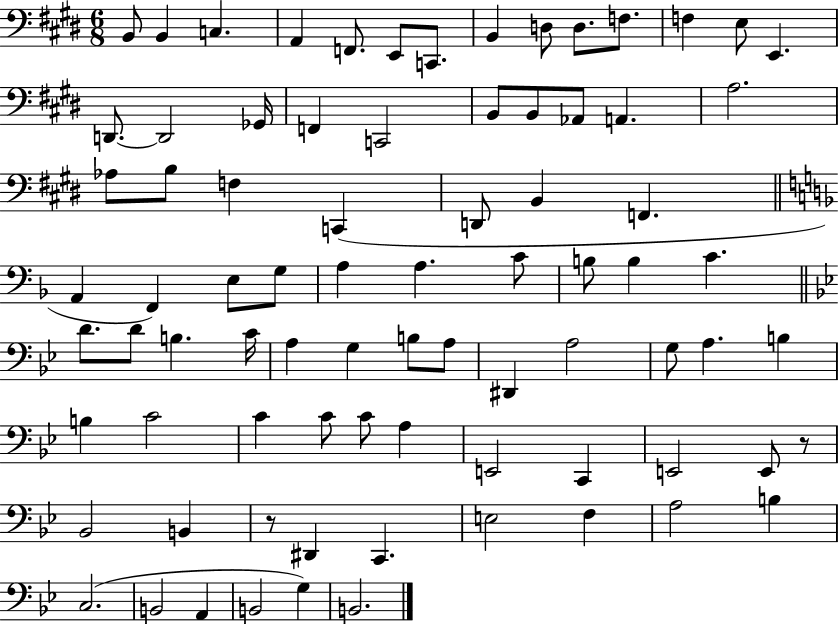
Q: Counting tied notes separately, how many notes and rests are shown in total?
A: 80